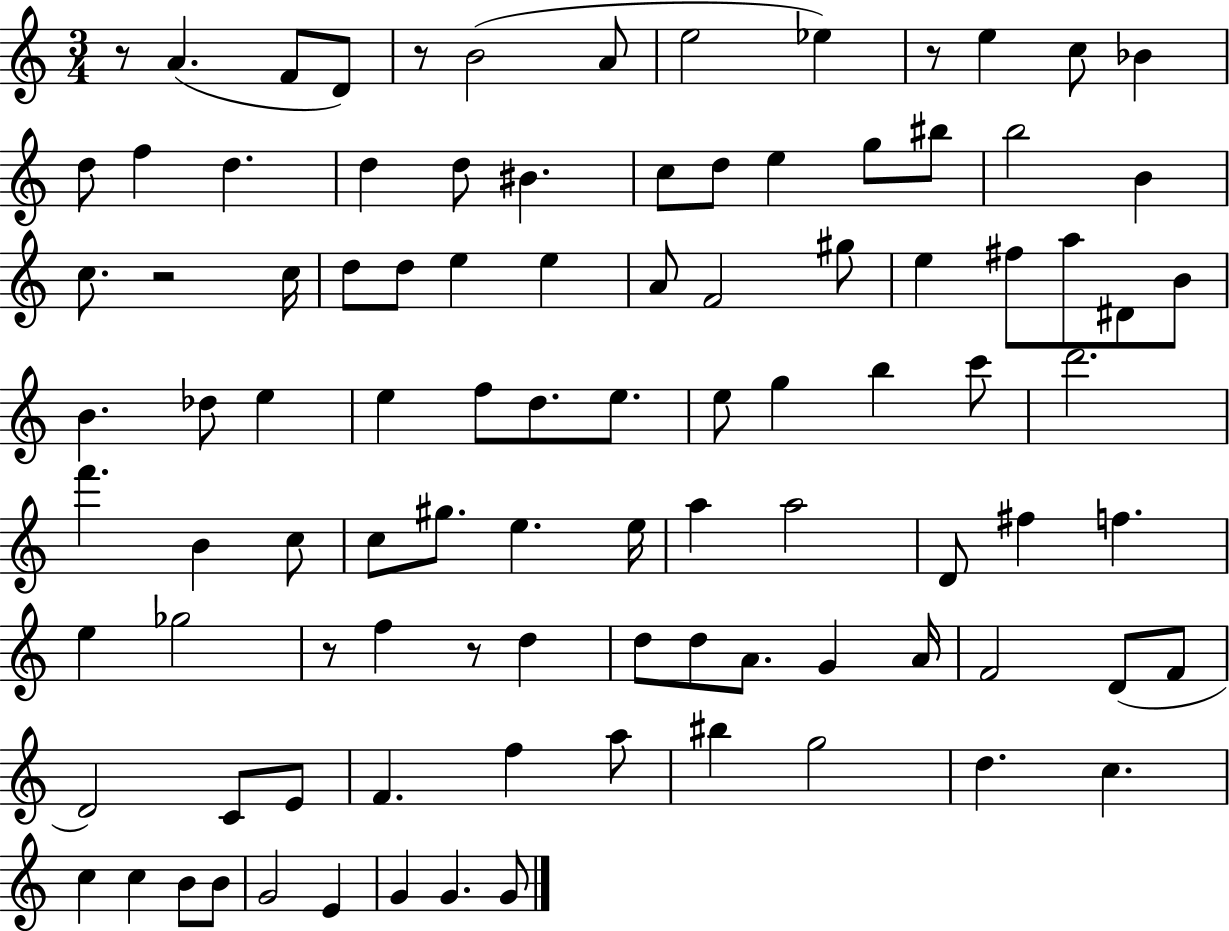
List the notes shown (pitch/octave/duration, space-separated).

R/e A4/q. F4/e D4/e R/e B4/h A4/e E5/h Eb5/q R/e E5/q C5/e Bb4/q D5/e F5/q D5/q. D5/q D5/e B#4/q. C5/e D5/e E5/q G5/e B#5/e B5/h B4/q C5/e. R/h C5/s D5/e D5/e E5/q E5/q A4/e F4/h G#5/e E5/q F#5/e A5/e D#4/e B4/e B4/q. Db5/e E5/q E5/q F5/e D5/e. E5/e. E5/e G5/q B5/q C6/e D6/h. F6/q. B4/q C5/e C5/e G#5/e. E5/q. E5/s A5/q A5/h D4/e F#5/q F5/q. E5/q Gb5/h R/e F5/q R/e D5/q D5/e D5/e A4/e. G4/q A4/s F4/h D4/e F4/e D4/h C4/e E4/e F4/q. F5/q A5/e B#5/q G5/h D5/q. C5/q. C5/q C5/q B4/e B4/e G4/h E4/q G4/q G4/q. G4/e